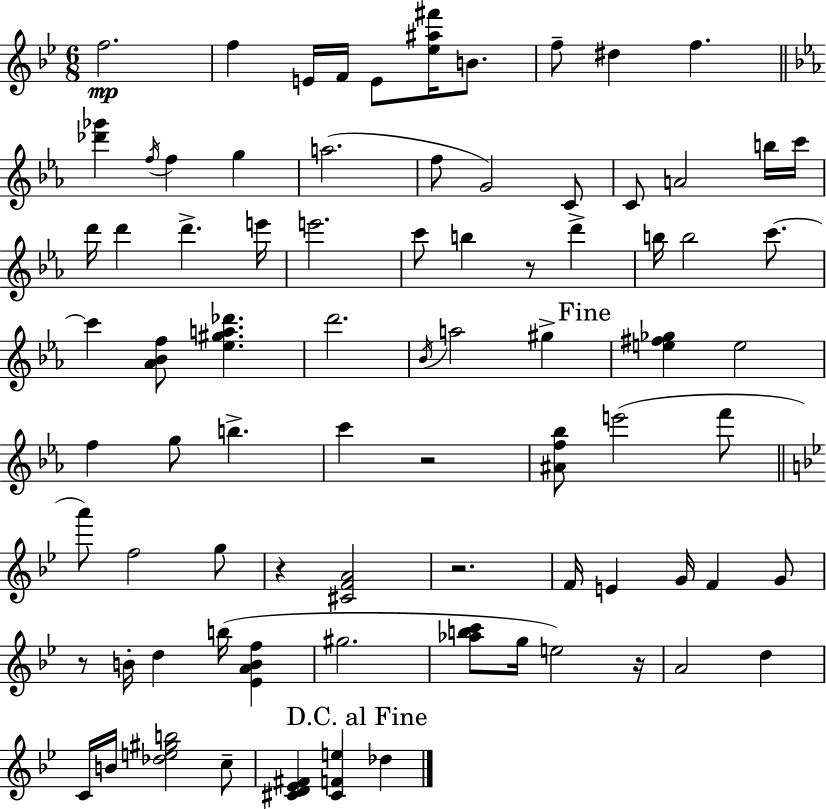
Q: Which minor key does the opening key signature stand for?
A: G minor